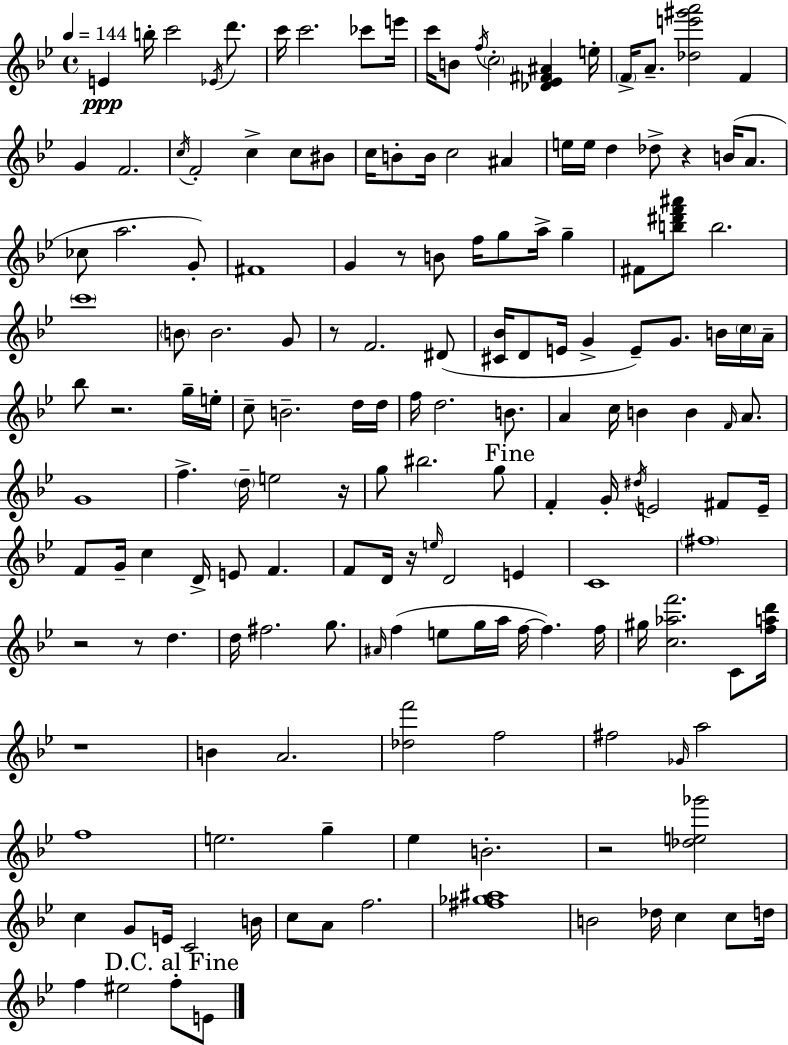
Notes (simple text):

E4/q B5/s C6/h {Eb4/s} D6/e. C6/s C6/h. Cb6/e E6/s C6/s B4/e {F5/s} C5/h [Db4,Eb4,F#4,A#4]/q E5/s F4/s A4/e. [Db5,E6,G#6,A6]/h F4/q G4/q F4/h. {C5/s} F4/h C5/q C5/e B#4/e C5/s B4/e B4/s C5/h A#4/q E5/s E5/s D5/q Db5/e R/q B4/s A4/e. Cb5/e A5/h. G4/e F#4/w G4/q R/e B4/e F5/s G5/e A5/s G5/q F#4/e [B5,D#6,F6,A#6]/e B5/h. C6/w B4/e B4/h. G4/e R/e F4/h. D#4/e [C#4,Bb4]/s D4/e E4/s G4/q E4/e G4/e. B4/s C5/s A4/s Bb5/e R/h. G5/s E5/s C5/e B4/h. D5/s D5/s F5/s D5/h. B4/e. A4/q C5/s B4/q B4/q {F4/s} A4/e. G4/w F5/q. D5/s E5/h R/s G5/e B#5/h. G5/e F4/q G4/s {D#5/s} E4/h F#4/e E4/s F4/e G4/s C5/q D4/s E4/e F4/q. F4/e D4/s R/s {E5/s} D4/h E4/q C4/w F#5/w R/h R/e D5/q. D5/s F#5/h. G5/e. {A#4/s} F5/q E5/e G5/s A5/s F5/s F5/q. F5/s G#5/s [C5,Ab5,F6]/h. C4/e [F5,A5,D6]/s R/w B4/q A4/h. [Db5,F6]/h F5/h F#5/h {Gb4/s} A5/h F5/w E5/h. G5/q Eb5/q B4/h. R/h [Db5,E5,Gb6]/h C5/q G4/e E4/s C4/h B4/s C5/e A4/e F5/h. [F#5,Gb5,A#5]/w B4/h Db5/s C5/q C5/e D5/s F5/q E#5/h F5/e E4/e